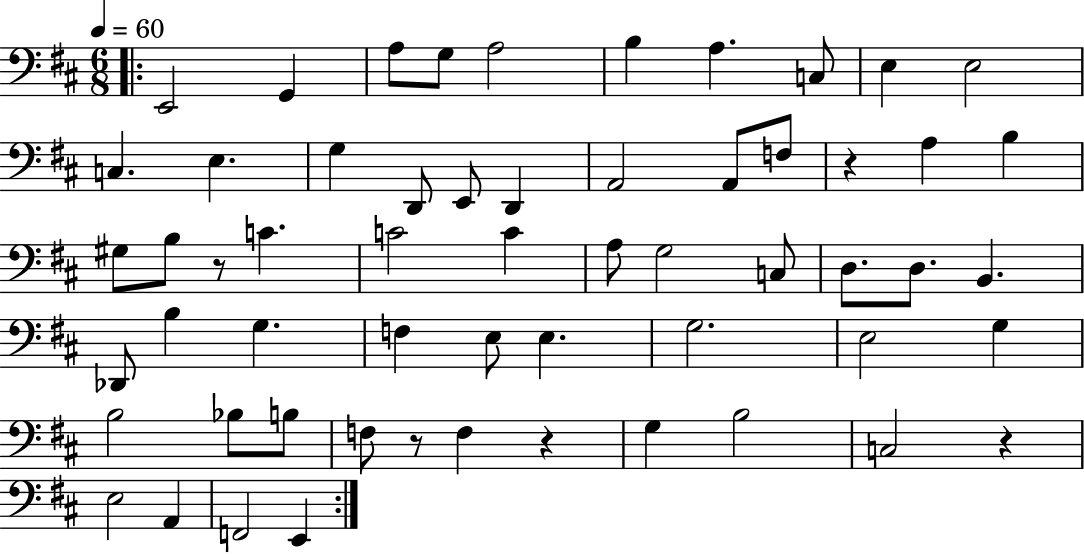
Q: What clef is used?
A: bass